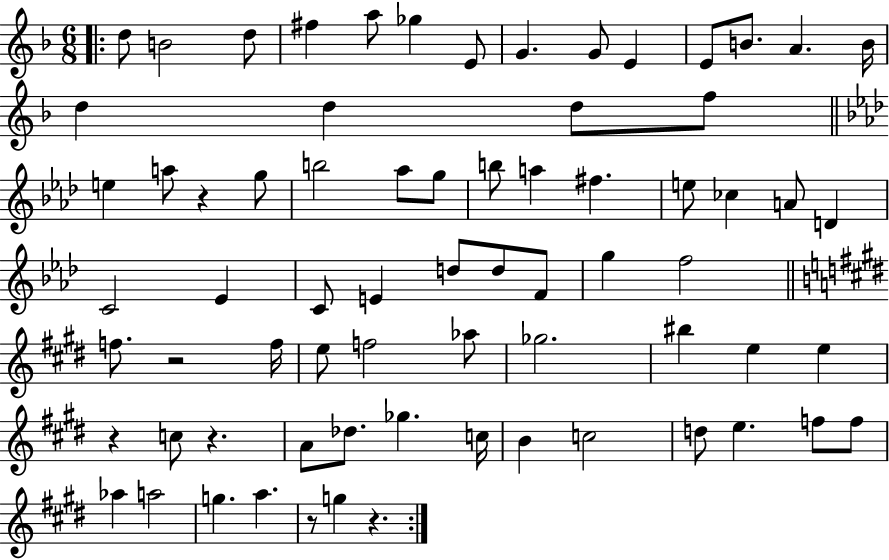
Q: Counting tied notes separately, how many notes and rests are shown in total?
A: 71